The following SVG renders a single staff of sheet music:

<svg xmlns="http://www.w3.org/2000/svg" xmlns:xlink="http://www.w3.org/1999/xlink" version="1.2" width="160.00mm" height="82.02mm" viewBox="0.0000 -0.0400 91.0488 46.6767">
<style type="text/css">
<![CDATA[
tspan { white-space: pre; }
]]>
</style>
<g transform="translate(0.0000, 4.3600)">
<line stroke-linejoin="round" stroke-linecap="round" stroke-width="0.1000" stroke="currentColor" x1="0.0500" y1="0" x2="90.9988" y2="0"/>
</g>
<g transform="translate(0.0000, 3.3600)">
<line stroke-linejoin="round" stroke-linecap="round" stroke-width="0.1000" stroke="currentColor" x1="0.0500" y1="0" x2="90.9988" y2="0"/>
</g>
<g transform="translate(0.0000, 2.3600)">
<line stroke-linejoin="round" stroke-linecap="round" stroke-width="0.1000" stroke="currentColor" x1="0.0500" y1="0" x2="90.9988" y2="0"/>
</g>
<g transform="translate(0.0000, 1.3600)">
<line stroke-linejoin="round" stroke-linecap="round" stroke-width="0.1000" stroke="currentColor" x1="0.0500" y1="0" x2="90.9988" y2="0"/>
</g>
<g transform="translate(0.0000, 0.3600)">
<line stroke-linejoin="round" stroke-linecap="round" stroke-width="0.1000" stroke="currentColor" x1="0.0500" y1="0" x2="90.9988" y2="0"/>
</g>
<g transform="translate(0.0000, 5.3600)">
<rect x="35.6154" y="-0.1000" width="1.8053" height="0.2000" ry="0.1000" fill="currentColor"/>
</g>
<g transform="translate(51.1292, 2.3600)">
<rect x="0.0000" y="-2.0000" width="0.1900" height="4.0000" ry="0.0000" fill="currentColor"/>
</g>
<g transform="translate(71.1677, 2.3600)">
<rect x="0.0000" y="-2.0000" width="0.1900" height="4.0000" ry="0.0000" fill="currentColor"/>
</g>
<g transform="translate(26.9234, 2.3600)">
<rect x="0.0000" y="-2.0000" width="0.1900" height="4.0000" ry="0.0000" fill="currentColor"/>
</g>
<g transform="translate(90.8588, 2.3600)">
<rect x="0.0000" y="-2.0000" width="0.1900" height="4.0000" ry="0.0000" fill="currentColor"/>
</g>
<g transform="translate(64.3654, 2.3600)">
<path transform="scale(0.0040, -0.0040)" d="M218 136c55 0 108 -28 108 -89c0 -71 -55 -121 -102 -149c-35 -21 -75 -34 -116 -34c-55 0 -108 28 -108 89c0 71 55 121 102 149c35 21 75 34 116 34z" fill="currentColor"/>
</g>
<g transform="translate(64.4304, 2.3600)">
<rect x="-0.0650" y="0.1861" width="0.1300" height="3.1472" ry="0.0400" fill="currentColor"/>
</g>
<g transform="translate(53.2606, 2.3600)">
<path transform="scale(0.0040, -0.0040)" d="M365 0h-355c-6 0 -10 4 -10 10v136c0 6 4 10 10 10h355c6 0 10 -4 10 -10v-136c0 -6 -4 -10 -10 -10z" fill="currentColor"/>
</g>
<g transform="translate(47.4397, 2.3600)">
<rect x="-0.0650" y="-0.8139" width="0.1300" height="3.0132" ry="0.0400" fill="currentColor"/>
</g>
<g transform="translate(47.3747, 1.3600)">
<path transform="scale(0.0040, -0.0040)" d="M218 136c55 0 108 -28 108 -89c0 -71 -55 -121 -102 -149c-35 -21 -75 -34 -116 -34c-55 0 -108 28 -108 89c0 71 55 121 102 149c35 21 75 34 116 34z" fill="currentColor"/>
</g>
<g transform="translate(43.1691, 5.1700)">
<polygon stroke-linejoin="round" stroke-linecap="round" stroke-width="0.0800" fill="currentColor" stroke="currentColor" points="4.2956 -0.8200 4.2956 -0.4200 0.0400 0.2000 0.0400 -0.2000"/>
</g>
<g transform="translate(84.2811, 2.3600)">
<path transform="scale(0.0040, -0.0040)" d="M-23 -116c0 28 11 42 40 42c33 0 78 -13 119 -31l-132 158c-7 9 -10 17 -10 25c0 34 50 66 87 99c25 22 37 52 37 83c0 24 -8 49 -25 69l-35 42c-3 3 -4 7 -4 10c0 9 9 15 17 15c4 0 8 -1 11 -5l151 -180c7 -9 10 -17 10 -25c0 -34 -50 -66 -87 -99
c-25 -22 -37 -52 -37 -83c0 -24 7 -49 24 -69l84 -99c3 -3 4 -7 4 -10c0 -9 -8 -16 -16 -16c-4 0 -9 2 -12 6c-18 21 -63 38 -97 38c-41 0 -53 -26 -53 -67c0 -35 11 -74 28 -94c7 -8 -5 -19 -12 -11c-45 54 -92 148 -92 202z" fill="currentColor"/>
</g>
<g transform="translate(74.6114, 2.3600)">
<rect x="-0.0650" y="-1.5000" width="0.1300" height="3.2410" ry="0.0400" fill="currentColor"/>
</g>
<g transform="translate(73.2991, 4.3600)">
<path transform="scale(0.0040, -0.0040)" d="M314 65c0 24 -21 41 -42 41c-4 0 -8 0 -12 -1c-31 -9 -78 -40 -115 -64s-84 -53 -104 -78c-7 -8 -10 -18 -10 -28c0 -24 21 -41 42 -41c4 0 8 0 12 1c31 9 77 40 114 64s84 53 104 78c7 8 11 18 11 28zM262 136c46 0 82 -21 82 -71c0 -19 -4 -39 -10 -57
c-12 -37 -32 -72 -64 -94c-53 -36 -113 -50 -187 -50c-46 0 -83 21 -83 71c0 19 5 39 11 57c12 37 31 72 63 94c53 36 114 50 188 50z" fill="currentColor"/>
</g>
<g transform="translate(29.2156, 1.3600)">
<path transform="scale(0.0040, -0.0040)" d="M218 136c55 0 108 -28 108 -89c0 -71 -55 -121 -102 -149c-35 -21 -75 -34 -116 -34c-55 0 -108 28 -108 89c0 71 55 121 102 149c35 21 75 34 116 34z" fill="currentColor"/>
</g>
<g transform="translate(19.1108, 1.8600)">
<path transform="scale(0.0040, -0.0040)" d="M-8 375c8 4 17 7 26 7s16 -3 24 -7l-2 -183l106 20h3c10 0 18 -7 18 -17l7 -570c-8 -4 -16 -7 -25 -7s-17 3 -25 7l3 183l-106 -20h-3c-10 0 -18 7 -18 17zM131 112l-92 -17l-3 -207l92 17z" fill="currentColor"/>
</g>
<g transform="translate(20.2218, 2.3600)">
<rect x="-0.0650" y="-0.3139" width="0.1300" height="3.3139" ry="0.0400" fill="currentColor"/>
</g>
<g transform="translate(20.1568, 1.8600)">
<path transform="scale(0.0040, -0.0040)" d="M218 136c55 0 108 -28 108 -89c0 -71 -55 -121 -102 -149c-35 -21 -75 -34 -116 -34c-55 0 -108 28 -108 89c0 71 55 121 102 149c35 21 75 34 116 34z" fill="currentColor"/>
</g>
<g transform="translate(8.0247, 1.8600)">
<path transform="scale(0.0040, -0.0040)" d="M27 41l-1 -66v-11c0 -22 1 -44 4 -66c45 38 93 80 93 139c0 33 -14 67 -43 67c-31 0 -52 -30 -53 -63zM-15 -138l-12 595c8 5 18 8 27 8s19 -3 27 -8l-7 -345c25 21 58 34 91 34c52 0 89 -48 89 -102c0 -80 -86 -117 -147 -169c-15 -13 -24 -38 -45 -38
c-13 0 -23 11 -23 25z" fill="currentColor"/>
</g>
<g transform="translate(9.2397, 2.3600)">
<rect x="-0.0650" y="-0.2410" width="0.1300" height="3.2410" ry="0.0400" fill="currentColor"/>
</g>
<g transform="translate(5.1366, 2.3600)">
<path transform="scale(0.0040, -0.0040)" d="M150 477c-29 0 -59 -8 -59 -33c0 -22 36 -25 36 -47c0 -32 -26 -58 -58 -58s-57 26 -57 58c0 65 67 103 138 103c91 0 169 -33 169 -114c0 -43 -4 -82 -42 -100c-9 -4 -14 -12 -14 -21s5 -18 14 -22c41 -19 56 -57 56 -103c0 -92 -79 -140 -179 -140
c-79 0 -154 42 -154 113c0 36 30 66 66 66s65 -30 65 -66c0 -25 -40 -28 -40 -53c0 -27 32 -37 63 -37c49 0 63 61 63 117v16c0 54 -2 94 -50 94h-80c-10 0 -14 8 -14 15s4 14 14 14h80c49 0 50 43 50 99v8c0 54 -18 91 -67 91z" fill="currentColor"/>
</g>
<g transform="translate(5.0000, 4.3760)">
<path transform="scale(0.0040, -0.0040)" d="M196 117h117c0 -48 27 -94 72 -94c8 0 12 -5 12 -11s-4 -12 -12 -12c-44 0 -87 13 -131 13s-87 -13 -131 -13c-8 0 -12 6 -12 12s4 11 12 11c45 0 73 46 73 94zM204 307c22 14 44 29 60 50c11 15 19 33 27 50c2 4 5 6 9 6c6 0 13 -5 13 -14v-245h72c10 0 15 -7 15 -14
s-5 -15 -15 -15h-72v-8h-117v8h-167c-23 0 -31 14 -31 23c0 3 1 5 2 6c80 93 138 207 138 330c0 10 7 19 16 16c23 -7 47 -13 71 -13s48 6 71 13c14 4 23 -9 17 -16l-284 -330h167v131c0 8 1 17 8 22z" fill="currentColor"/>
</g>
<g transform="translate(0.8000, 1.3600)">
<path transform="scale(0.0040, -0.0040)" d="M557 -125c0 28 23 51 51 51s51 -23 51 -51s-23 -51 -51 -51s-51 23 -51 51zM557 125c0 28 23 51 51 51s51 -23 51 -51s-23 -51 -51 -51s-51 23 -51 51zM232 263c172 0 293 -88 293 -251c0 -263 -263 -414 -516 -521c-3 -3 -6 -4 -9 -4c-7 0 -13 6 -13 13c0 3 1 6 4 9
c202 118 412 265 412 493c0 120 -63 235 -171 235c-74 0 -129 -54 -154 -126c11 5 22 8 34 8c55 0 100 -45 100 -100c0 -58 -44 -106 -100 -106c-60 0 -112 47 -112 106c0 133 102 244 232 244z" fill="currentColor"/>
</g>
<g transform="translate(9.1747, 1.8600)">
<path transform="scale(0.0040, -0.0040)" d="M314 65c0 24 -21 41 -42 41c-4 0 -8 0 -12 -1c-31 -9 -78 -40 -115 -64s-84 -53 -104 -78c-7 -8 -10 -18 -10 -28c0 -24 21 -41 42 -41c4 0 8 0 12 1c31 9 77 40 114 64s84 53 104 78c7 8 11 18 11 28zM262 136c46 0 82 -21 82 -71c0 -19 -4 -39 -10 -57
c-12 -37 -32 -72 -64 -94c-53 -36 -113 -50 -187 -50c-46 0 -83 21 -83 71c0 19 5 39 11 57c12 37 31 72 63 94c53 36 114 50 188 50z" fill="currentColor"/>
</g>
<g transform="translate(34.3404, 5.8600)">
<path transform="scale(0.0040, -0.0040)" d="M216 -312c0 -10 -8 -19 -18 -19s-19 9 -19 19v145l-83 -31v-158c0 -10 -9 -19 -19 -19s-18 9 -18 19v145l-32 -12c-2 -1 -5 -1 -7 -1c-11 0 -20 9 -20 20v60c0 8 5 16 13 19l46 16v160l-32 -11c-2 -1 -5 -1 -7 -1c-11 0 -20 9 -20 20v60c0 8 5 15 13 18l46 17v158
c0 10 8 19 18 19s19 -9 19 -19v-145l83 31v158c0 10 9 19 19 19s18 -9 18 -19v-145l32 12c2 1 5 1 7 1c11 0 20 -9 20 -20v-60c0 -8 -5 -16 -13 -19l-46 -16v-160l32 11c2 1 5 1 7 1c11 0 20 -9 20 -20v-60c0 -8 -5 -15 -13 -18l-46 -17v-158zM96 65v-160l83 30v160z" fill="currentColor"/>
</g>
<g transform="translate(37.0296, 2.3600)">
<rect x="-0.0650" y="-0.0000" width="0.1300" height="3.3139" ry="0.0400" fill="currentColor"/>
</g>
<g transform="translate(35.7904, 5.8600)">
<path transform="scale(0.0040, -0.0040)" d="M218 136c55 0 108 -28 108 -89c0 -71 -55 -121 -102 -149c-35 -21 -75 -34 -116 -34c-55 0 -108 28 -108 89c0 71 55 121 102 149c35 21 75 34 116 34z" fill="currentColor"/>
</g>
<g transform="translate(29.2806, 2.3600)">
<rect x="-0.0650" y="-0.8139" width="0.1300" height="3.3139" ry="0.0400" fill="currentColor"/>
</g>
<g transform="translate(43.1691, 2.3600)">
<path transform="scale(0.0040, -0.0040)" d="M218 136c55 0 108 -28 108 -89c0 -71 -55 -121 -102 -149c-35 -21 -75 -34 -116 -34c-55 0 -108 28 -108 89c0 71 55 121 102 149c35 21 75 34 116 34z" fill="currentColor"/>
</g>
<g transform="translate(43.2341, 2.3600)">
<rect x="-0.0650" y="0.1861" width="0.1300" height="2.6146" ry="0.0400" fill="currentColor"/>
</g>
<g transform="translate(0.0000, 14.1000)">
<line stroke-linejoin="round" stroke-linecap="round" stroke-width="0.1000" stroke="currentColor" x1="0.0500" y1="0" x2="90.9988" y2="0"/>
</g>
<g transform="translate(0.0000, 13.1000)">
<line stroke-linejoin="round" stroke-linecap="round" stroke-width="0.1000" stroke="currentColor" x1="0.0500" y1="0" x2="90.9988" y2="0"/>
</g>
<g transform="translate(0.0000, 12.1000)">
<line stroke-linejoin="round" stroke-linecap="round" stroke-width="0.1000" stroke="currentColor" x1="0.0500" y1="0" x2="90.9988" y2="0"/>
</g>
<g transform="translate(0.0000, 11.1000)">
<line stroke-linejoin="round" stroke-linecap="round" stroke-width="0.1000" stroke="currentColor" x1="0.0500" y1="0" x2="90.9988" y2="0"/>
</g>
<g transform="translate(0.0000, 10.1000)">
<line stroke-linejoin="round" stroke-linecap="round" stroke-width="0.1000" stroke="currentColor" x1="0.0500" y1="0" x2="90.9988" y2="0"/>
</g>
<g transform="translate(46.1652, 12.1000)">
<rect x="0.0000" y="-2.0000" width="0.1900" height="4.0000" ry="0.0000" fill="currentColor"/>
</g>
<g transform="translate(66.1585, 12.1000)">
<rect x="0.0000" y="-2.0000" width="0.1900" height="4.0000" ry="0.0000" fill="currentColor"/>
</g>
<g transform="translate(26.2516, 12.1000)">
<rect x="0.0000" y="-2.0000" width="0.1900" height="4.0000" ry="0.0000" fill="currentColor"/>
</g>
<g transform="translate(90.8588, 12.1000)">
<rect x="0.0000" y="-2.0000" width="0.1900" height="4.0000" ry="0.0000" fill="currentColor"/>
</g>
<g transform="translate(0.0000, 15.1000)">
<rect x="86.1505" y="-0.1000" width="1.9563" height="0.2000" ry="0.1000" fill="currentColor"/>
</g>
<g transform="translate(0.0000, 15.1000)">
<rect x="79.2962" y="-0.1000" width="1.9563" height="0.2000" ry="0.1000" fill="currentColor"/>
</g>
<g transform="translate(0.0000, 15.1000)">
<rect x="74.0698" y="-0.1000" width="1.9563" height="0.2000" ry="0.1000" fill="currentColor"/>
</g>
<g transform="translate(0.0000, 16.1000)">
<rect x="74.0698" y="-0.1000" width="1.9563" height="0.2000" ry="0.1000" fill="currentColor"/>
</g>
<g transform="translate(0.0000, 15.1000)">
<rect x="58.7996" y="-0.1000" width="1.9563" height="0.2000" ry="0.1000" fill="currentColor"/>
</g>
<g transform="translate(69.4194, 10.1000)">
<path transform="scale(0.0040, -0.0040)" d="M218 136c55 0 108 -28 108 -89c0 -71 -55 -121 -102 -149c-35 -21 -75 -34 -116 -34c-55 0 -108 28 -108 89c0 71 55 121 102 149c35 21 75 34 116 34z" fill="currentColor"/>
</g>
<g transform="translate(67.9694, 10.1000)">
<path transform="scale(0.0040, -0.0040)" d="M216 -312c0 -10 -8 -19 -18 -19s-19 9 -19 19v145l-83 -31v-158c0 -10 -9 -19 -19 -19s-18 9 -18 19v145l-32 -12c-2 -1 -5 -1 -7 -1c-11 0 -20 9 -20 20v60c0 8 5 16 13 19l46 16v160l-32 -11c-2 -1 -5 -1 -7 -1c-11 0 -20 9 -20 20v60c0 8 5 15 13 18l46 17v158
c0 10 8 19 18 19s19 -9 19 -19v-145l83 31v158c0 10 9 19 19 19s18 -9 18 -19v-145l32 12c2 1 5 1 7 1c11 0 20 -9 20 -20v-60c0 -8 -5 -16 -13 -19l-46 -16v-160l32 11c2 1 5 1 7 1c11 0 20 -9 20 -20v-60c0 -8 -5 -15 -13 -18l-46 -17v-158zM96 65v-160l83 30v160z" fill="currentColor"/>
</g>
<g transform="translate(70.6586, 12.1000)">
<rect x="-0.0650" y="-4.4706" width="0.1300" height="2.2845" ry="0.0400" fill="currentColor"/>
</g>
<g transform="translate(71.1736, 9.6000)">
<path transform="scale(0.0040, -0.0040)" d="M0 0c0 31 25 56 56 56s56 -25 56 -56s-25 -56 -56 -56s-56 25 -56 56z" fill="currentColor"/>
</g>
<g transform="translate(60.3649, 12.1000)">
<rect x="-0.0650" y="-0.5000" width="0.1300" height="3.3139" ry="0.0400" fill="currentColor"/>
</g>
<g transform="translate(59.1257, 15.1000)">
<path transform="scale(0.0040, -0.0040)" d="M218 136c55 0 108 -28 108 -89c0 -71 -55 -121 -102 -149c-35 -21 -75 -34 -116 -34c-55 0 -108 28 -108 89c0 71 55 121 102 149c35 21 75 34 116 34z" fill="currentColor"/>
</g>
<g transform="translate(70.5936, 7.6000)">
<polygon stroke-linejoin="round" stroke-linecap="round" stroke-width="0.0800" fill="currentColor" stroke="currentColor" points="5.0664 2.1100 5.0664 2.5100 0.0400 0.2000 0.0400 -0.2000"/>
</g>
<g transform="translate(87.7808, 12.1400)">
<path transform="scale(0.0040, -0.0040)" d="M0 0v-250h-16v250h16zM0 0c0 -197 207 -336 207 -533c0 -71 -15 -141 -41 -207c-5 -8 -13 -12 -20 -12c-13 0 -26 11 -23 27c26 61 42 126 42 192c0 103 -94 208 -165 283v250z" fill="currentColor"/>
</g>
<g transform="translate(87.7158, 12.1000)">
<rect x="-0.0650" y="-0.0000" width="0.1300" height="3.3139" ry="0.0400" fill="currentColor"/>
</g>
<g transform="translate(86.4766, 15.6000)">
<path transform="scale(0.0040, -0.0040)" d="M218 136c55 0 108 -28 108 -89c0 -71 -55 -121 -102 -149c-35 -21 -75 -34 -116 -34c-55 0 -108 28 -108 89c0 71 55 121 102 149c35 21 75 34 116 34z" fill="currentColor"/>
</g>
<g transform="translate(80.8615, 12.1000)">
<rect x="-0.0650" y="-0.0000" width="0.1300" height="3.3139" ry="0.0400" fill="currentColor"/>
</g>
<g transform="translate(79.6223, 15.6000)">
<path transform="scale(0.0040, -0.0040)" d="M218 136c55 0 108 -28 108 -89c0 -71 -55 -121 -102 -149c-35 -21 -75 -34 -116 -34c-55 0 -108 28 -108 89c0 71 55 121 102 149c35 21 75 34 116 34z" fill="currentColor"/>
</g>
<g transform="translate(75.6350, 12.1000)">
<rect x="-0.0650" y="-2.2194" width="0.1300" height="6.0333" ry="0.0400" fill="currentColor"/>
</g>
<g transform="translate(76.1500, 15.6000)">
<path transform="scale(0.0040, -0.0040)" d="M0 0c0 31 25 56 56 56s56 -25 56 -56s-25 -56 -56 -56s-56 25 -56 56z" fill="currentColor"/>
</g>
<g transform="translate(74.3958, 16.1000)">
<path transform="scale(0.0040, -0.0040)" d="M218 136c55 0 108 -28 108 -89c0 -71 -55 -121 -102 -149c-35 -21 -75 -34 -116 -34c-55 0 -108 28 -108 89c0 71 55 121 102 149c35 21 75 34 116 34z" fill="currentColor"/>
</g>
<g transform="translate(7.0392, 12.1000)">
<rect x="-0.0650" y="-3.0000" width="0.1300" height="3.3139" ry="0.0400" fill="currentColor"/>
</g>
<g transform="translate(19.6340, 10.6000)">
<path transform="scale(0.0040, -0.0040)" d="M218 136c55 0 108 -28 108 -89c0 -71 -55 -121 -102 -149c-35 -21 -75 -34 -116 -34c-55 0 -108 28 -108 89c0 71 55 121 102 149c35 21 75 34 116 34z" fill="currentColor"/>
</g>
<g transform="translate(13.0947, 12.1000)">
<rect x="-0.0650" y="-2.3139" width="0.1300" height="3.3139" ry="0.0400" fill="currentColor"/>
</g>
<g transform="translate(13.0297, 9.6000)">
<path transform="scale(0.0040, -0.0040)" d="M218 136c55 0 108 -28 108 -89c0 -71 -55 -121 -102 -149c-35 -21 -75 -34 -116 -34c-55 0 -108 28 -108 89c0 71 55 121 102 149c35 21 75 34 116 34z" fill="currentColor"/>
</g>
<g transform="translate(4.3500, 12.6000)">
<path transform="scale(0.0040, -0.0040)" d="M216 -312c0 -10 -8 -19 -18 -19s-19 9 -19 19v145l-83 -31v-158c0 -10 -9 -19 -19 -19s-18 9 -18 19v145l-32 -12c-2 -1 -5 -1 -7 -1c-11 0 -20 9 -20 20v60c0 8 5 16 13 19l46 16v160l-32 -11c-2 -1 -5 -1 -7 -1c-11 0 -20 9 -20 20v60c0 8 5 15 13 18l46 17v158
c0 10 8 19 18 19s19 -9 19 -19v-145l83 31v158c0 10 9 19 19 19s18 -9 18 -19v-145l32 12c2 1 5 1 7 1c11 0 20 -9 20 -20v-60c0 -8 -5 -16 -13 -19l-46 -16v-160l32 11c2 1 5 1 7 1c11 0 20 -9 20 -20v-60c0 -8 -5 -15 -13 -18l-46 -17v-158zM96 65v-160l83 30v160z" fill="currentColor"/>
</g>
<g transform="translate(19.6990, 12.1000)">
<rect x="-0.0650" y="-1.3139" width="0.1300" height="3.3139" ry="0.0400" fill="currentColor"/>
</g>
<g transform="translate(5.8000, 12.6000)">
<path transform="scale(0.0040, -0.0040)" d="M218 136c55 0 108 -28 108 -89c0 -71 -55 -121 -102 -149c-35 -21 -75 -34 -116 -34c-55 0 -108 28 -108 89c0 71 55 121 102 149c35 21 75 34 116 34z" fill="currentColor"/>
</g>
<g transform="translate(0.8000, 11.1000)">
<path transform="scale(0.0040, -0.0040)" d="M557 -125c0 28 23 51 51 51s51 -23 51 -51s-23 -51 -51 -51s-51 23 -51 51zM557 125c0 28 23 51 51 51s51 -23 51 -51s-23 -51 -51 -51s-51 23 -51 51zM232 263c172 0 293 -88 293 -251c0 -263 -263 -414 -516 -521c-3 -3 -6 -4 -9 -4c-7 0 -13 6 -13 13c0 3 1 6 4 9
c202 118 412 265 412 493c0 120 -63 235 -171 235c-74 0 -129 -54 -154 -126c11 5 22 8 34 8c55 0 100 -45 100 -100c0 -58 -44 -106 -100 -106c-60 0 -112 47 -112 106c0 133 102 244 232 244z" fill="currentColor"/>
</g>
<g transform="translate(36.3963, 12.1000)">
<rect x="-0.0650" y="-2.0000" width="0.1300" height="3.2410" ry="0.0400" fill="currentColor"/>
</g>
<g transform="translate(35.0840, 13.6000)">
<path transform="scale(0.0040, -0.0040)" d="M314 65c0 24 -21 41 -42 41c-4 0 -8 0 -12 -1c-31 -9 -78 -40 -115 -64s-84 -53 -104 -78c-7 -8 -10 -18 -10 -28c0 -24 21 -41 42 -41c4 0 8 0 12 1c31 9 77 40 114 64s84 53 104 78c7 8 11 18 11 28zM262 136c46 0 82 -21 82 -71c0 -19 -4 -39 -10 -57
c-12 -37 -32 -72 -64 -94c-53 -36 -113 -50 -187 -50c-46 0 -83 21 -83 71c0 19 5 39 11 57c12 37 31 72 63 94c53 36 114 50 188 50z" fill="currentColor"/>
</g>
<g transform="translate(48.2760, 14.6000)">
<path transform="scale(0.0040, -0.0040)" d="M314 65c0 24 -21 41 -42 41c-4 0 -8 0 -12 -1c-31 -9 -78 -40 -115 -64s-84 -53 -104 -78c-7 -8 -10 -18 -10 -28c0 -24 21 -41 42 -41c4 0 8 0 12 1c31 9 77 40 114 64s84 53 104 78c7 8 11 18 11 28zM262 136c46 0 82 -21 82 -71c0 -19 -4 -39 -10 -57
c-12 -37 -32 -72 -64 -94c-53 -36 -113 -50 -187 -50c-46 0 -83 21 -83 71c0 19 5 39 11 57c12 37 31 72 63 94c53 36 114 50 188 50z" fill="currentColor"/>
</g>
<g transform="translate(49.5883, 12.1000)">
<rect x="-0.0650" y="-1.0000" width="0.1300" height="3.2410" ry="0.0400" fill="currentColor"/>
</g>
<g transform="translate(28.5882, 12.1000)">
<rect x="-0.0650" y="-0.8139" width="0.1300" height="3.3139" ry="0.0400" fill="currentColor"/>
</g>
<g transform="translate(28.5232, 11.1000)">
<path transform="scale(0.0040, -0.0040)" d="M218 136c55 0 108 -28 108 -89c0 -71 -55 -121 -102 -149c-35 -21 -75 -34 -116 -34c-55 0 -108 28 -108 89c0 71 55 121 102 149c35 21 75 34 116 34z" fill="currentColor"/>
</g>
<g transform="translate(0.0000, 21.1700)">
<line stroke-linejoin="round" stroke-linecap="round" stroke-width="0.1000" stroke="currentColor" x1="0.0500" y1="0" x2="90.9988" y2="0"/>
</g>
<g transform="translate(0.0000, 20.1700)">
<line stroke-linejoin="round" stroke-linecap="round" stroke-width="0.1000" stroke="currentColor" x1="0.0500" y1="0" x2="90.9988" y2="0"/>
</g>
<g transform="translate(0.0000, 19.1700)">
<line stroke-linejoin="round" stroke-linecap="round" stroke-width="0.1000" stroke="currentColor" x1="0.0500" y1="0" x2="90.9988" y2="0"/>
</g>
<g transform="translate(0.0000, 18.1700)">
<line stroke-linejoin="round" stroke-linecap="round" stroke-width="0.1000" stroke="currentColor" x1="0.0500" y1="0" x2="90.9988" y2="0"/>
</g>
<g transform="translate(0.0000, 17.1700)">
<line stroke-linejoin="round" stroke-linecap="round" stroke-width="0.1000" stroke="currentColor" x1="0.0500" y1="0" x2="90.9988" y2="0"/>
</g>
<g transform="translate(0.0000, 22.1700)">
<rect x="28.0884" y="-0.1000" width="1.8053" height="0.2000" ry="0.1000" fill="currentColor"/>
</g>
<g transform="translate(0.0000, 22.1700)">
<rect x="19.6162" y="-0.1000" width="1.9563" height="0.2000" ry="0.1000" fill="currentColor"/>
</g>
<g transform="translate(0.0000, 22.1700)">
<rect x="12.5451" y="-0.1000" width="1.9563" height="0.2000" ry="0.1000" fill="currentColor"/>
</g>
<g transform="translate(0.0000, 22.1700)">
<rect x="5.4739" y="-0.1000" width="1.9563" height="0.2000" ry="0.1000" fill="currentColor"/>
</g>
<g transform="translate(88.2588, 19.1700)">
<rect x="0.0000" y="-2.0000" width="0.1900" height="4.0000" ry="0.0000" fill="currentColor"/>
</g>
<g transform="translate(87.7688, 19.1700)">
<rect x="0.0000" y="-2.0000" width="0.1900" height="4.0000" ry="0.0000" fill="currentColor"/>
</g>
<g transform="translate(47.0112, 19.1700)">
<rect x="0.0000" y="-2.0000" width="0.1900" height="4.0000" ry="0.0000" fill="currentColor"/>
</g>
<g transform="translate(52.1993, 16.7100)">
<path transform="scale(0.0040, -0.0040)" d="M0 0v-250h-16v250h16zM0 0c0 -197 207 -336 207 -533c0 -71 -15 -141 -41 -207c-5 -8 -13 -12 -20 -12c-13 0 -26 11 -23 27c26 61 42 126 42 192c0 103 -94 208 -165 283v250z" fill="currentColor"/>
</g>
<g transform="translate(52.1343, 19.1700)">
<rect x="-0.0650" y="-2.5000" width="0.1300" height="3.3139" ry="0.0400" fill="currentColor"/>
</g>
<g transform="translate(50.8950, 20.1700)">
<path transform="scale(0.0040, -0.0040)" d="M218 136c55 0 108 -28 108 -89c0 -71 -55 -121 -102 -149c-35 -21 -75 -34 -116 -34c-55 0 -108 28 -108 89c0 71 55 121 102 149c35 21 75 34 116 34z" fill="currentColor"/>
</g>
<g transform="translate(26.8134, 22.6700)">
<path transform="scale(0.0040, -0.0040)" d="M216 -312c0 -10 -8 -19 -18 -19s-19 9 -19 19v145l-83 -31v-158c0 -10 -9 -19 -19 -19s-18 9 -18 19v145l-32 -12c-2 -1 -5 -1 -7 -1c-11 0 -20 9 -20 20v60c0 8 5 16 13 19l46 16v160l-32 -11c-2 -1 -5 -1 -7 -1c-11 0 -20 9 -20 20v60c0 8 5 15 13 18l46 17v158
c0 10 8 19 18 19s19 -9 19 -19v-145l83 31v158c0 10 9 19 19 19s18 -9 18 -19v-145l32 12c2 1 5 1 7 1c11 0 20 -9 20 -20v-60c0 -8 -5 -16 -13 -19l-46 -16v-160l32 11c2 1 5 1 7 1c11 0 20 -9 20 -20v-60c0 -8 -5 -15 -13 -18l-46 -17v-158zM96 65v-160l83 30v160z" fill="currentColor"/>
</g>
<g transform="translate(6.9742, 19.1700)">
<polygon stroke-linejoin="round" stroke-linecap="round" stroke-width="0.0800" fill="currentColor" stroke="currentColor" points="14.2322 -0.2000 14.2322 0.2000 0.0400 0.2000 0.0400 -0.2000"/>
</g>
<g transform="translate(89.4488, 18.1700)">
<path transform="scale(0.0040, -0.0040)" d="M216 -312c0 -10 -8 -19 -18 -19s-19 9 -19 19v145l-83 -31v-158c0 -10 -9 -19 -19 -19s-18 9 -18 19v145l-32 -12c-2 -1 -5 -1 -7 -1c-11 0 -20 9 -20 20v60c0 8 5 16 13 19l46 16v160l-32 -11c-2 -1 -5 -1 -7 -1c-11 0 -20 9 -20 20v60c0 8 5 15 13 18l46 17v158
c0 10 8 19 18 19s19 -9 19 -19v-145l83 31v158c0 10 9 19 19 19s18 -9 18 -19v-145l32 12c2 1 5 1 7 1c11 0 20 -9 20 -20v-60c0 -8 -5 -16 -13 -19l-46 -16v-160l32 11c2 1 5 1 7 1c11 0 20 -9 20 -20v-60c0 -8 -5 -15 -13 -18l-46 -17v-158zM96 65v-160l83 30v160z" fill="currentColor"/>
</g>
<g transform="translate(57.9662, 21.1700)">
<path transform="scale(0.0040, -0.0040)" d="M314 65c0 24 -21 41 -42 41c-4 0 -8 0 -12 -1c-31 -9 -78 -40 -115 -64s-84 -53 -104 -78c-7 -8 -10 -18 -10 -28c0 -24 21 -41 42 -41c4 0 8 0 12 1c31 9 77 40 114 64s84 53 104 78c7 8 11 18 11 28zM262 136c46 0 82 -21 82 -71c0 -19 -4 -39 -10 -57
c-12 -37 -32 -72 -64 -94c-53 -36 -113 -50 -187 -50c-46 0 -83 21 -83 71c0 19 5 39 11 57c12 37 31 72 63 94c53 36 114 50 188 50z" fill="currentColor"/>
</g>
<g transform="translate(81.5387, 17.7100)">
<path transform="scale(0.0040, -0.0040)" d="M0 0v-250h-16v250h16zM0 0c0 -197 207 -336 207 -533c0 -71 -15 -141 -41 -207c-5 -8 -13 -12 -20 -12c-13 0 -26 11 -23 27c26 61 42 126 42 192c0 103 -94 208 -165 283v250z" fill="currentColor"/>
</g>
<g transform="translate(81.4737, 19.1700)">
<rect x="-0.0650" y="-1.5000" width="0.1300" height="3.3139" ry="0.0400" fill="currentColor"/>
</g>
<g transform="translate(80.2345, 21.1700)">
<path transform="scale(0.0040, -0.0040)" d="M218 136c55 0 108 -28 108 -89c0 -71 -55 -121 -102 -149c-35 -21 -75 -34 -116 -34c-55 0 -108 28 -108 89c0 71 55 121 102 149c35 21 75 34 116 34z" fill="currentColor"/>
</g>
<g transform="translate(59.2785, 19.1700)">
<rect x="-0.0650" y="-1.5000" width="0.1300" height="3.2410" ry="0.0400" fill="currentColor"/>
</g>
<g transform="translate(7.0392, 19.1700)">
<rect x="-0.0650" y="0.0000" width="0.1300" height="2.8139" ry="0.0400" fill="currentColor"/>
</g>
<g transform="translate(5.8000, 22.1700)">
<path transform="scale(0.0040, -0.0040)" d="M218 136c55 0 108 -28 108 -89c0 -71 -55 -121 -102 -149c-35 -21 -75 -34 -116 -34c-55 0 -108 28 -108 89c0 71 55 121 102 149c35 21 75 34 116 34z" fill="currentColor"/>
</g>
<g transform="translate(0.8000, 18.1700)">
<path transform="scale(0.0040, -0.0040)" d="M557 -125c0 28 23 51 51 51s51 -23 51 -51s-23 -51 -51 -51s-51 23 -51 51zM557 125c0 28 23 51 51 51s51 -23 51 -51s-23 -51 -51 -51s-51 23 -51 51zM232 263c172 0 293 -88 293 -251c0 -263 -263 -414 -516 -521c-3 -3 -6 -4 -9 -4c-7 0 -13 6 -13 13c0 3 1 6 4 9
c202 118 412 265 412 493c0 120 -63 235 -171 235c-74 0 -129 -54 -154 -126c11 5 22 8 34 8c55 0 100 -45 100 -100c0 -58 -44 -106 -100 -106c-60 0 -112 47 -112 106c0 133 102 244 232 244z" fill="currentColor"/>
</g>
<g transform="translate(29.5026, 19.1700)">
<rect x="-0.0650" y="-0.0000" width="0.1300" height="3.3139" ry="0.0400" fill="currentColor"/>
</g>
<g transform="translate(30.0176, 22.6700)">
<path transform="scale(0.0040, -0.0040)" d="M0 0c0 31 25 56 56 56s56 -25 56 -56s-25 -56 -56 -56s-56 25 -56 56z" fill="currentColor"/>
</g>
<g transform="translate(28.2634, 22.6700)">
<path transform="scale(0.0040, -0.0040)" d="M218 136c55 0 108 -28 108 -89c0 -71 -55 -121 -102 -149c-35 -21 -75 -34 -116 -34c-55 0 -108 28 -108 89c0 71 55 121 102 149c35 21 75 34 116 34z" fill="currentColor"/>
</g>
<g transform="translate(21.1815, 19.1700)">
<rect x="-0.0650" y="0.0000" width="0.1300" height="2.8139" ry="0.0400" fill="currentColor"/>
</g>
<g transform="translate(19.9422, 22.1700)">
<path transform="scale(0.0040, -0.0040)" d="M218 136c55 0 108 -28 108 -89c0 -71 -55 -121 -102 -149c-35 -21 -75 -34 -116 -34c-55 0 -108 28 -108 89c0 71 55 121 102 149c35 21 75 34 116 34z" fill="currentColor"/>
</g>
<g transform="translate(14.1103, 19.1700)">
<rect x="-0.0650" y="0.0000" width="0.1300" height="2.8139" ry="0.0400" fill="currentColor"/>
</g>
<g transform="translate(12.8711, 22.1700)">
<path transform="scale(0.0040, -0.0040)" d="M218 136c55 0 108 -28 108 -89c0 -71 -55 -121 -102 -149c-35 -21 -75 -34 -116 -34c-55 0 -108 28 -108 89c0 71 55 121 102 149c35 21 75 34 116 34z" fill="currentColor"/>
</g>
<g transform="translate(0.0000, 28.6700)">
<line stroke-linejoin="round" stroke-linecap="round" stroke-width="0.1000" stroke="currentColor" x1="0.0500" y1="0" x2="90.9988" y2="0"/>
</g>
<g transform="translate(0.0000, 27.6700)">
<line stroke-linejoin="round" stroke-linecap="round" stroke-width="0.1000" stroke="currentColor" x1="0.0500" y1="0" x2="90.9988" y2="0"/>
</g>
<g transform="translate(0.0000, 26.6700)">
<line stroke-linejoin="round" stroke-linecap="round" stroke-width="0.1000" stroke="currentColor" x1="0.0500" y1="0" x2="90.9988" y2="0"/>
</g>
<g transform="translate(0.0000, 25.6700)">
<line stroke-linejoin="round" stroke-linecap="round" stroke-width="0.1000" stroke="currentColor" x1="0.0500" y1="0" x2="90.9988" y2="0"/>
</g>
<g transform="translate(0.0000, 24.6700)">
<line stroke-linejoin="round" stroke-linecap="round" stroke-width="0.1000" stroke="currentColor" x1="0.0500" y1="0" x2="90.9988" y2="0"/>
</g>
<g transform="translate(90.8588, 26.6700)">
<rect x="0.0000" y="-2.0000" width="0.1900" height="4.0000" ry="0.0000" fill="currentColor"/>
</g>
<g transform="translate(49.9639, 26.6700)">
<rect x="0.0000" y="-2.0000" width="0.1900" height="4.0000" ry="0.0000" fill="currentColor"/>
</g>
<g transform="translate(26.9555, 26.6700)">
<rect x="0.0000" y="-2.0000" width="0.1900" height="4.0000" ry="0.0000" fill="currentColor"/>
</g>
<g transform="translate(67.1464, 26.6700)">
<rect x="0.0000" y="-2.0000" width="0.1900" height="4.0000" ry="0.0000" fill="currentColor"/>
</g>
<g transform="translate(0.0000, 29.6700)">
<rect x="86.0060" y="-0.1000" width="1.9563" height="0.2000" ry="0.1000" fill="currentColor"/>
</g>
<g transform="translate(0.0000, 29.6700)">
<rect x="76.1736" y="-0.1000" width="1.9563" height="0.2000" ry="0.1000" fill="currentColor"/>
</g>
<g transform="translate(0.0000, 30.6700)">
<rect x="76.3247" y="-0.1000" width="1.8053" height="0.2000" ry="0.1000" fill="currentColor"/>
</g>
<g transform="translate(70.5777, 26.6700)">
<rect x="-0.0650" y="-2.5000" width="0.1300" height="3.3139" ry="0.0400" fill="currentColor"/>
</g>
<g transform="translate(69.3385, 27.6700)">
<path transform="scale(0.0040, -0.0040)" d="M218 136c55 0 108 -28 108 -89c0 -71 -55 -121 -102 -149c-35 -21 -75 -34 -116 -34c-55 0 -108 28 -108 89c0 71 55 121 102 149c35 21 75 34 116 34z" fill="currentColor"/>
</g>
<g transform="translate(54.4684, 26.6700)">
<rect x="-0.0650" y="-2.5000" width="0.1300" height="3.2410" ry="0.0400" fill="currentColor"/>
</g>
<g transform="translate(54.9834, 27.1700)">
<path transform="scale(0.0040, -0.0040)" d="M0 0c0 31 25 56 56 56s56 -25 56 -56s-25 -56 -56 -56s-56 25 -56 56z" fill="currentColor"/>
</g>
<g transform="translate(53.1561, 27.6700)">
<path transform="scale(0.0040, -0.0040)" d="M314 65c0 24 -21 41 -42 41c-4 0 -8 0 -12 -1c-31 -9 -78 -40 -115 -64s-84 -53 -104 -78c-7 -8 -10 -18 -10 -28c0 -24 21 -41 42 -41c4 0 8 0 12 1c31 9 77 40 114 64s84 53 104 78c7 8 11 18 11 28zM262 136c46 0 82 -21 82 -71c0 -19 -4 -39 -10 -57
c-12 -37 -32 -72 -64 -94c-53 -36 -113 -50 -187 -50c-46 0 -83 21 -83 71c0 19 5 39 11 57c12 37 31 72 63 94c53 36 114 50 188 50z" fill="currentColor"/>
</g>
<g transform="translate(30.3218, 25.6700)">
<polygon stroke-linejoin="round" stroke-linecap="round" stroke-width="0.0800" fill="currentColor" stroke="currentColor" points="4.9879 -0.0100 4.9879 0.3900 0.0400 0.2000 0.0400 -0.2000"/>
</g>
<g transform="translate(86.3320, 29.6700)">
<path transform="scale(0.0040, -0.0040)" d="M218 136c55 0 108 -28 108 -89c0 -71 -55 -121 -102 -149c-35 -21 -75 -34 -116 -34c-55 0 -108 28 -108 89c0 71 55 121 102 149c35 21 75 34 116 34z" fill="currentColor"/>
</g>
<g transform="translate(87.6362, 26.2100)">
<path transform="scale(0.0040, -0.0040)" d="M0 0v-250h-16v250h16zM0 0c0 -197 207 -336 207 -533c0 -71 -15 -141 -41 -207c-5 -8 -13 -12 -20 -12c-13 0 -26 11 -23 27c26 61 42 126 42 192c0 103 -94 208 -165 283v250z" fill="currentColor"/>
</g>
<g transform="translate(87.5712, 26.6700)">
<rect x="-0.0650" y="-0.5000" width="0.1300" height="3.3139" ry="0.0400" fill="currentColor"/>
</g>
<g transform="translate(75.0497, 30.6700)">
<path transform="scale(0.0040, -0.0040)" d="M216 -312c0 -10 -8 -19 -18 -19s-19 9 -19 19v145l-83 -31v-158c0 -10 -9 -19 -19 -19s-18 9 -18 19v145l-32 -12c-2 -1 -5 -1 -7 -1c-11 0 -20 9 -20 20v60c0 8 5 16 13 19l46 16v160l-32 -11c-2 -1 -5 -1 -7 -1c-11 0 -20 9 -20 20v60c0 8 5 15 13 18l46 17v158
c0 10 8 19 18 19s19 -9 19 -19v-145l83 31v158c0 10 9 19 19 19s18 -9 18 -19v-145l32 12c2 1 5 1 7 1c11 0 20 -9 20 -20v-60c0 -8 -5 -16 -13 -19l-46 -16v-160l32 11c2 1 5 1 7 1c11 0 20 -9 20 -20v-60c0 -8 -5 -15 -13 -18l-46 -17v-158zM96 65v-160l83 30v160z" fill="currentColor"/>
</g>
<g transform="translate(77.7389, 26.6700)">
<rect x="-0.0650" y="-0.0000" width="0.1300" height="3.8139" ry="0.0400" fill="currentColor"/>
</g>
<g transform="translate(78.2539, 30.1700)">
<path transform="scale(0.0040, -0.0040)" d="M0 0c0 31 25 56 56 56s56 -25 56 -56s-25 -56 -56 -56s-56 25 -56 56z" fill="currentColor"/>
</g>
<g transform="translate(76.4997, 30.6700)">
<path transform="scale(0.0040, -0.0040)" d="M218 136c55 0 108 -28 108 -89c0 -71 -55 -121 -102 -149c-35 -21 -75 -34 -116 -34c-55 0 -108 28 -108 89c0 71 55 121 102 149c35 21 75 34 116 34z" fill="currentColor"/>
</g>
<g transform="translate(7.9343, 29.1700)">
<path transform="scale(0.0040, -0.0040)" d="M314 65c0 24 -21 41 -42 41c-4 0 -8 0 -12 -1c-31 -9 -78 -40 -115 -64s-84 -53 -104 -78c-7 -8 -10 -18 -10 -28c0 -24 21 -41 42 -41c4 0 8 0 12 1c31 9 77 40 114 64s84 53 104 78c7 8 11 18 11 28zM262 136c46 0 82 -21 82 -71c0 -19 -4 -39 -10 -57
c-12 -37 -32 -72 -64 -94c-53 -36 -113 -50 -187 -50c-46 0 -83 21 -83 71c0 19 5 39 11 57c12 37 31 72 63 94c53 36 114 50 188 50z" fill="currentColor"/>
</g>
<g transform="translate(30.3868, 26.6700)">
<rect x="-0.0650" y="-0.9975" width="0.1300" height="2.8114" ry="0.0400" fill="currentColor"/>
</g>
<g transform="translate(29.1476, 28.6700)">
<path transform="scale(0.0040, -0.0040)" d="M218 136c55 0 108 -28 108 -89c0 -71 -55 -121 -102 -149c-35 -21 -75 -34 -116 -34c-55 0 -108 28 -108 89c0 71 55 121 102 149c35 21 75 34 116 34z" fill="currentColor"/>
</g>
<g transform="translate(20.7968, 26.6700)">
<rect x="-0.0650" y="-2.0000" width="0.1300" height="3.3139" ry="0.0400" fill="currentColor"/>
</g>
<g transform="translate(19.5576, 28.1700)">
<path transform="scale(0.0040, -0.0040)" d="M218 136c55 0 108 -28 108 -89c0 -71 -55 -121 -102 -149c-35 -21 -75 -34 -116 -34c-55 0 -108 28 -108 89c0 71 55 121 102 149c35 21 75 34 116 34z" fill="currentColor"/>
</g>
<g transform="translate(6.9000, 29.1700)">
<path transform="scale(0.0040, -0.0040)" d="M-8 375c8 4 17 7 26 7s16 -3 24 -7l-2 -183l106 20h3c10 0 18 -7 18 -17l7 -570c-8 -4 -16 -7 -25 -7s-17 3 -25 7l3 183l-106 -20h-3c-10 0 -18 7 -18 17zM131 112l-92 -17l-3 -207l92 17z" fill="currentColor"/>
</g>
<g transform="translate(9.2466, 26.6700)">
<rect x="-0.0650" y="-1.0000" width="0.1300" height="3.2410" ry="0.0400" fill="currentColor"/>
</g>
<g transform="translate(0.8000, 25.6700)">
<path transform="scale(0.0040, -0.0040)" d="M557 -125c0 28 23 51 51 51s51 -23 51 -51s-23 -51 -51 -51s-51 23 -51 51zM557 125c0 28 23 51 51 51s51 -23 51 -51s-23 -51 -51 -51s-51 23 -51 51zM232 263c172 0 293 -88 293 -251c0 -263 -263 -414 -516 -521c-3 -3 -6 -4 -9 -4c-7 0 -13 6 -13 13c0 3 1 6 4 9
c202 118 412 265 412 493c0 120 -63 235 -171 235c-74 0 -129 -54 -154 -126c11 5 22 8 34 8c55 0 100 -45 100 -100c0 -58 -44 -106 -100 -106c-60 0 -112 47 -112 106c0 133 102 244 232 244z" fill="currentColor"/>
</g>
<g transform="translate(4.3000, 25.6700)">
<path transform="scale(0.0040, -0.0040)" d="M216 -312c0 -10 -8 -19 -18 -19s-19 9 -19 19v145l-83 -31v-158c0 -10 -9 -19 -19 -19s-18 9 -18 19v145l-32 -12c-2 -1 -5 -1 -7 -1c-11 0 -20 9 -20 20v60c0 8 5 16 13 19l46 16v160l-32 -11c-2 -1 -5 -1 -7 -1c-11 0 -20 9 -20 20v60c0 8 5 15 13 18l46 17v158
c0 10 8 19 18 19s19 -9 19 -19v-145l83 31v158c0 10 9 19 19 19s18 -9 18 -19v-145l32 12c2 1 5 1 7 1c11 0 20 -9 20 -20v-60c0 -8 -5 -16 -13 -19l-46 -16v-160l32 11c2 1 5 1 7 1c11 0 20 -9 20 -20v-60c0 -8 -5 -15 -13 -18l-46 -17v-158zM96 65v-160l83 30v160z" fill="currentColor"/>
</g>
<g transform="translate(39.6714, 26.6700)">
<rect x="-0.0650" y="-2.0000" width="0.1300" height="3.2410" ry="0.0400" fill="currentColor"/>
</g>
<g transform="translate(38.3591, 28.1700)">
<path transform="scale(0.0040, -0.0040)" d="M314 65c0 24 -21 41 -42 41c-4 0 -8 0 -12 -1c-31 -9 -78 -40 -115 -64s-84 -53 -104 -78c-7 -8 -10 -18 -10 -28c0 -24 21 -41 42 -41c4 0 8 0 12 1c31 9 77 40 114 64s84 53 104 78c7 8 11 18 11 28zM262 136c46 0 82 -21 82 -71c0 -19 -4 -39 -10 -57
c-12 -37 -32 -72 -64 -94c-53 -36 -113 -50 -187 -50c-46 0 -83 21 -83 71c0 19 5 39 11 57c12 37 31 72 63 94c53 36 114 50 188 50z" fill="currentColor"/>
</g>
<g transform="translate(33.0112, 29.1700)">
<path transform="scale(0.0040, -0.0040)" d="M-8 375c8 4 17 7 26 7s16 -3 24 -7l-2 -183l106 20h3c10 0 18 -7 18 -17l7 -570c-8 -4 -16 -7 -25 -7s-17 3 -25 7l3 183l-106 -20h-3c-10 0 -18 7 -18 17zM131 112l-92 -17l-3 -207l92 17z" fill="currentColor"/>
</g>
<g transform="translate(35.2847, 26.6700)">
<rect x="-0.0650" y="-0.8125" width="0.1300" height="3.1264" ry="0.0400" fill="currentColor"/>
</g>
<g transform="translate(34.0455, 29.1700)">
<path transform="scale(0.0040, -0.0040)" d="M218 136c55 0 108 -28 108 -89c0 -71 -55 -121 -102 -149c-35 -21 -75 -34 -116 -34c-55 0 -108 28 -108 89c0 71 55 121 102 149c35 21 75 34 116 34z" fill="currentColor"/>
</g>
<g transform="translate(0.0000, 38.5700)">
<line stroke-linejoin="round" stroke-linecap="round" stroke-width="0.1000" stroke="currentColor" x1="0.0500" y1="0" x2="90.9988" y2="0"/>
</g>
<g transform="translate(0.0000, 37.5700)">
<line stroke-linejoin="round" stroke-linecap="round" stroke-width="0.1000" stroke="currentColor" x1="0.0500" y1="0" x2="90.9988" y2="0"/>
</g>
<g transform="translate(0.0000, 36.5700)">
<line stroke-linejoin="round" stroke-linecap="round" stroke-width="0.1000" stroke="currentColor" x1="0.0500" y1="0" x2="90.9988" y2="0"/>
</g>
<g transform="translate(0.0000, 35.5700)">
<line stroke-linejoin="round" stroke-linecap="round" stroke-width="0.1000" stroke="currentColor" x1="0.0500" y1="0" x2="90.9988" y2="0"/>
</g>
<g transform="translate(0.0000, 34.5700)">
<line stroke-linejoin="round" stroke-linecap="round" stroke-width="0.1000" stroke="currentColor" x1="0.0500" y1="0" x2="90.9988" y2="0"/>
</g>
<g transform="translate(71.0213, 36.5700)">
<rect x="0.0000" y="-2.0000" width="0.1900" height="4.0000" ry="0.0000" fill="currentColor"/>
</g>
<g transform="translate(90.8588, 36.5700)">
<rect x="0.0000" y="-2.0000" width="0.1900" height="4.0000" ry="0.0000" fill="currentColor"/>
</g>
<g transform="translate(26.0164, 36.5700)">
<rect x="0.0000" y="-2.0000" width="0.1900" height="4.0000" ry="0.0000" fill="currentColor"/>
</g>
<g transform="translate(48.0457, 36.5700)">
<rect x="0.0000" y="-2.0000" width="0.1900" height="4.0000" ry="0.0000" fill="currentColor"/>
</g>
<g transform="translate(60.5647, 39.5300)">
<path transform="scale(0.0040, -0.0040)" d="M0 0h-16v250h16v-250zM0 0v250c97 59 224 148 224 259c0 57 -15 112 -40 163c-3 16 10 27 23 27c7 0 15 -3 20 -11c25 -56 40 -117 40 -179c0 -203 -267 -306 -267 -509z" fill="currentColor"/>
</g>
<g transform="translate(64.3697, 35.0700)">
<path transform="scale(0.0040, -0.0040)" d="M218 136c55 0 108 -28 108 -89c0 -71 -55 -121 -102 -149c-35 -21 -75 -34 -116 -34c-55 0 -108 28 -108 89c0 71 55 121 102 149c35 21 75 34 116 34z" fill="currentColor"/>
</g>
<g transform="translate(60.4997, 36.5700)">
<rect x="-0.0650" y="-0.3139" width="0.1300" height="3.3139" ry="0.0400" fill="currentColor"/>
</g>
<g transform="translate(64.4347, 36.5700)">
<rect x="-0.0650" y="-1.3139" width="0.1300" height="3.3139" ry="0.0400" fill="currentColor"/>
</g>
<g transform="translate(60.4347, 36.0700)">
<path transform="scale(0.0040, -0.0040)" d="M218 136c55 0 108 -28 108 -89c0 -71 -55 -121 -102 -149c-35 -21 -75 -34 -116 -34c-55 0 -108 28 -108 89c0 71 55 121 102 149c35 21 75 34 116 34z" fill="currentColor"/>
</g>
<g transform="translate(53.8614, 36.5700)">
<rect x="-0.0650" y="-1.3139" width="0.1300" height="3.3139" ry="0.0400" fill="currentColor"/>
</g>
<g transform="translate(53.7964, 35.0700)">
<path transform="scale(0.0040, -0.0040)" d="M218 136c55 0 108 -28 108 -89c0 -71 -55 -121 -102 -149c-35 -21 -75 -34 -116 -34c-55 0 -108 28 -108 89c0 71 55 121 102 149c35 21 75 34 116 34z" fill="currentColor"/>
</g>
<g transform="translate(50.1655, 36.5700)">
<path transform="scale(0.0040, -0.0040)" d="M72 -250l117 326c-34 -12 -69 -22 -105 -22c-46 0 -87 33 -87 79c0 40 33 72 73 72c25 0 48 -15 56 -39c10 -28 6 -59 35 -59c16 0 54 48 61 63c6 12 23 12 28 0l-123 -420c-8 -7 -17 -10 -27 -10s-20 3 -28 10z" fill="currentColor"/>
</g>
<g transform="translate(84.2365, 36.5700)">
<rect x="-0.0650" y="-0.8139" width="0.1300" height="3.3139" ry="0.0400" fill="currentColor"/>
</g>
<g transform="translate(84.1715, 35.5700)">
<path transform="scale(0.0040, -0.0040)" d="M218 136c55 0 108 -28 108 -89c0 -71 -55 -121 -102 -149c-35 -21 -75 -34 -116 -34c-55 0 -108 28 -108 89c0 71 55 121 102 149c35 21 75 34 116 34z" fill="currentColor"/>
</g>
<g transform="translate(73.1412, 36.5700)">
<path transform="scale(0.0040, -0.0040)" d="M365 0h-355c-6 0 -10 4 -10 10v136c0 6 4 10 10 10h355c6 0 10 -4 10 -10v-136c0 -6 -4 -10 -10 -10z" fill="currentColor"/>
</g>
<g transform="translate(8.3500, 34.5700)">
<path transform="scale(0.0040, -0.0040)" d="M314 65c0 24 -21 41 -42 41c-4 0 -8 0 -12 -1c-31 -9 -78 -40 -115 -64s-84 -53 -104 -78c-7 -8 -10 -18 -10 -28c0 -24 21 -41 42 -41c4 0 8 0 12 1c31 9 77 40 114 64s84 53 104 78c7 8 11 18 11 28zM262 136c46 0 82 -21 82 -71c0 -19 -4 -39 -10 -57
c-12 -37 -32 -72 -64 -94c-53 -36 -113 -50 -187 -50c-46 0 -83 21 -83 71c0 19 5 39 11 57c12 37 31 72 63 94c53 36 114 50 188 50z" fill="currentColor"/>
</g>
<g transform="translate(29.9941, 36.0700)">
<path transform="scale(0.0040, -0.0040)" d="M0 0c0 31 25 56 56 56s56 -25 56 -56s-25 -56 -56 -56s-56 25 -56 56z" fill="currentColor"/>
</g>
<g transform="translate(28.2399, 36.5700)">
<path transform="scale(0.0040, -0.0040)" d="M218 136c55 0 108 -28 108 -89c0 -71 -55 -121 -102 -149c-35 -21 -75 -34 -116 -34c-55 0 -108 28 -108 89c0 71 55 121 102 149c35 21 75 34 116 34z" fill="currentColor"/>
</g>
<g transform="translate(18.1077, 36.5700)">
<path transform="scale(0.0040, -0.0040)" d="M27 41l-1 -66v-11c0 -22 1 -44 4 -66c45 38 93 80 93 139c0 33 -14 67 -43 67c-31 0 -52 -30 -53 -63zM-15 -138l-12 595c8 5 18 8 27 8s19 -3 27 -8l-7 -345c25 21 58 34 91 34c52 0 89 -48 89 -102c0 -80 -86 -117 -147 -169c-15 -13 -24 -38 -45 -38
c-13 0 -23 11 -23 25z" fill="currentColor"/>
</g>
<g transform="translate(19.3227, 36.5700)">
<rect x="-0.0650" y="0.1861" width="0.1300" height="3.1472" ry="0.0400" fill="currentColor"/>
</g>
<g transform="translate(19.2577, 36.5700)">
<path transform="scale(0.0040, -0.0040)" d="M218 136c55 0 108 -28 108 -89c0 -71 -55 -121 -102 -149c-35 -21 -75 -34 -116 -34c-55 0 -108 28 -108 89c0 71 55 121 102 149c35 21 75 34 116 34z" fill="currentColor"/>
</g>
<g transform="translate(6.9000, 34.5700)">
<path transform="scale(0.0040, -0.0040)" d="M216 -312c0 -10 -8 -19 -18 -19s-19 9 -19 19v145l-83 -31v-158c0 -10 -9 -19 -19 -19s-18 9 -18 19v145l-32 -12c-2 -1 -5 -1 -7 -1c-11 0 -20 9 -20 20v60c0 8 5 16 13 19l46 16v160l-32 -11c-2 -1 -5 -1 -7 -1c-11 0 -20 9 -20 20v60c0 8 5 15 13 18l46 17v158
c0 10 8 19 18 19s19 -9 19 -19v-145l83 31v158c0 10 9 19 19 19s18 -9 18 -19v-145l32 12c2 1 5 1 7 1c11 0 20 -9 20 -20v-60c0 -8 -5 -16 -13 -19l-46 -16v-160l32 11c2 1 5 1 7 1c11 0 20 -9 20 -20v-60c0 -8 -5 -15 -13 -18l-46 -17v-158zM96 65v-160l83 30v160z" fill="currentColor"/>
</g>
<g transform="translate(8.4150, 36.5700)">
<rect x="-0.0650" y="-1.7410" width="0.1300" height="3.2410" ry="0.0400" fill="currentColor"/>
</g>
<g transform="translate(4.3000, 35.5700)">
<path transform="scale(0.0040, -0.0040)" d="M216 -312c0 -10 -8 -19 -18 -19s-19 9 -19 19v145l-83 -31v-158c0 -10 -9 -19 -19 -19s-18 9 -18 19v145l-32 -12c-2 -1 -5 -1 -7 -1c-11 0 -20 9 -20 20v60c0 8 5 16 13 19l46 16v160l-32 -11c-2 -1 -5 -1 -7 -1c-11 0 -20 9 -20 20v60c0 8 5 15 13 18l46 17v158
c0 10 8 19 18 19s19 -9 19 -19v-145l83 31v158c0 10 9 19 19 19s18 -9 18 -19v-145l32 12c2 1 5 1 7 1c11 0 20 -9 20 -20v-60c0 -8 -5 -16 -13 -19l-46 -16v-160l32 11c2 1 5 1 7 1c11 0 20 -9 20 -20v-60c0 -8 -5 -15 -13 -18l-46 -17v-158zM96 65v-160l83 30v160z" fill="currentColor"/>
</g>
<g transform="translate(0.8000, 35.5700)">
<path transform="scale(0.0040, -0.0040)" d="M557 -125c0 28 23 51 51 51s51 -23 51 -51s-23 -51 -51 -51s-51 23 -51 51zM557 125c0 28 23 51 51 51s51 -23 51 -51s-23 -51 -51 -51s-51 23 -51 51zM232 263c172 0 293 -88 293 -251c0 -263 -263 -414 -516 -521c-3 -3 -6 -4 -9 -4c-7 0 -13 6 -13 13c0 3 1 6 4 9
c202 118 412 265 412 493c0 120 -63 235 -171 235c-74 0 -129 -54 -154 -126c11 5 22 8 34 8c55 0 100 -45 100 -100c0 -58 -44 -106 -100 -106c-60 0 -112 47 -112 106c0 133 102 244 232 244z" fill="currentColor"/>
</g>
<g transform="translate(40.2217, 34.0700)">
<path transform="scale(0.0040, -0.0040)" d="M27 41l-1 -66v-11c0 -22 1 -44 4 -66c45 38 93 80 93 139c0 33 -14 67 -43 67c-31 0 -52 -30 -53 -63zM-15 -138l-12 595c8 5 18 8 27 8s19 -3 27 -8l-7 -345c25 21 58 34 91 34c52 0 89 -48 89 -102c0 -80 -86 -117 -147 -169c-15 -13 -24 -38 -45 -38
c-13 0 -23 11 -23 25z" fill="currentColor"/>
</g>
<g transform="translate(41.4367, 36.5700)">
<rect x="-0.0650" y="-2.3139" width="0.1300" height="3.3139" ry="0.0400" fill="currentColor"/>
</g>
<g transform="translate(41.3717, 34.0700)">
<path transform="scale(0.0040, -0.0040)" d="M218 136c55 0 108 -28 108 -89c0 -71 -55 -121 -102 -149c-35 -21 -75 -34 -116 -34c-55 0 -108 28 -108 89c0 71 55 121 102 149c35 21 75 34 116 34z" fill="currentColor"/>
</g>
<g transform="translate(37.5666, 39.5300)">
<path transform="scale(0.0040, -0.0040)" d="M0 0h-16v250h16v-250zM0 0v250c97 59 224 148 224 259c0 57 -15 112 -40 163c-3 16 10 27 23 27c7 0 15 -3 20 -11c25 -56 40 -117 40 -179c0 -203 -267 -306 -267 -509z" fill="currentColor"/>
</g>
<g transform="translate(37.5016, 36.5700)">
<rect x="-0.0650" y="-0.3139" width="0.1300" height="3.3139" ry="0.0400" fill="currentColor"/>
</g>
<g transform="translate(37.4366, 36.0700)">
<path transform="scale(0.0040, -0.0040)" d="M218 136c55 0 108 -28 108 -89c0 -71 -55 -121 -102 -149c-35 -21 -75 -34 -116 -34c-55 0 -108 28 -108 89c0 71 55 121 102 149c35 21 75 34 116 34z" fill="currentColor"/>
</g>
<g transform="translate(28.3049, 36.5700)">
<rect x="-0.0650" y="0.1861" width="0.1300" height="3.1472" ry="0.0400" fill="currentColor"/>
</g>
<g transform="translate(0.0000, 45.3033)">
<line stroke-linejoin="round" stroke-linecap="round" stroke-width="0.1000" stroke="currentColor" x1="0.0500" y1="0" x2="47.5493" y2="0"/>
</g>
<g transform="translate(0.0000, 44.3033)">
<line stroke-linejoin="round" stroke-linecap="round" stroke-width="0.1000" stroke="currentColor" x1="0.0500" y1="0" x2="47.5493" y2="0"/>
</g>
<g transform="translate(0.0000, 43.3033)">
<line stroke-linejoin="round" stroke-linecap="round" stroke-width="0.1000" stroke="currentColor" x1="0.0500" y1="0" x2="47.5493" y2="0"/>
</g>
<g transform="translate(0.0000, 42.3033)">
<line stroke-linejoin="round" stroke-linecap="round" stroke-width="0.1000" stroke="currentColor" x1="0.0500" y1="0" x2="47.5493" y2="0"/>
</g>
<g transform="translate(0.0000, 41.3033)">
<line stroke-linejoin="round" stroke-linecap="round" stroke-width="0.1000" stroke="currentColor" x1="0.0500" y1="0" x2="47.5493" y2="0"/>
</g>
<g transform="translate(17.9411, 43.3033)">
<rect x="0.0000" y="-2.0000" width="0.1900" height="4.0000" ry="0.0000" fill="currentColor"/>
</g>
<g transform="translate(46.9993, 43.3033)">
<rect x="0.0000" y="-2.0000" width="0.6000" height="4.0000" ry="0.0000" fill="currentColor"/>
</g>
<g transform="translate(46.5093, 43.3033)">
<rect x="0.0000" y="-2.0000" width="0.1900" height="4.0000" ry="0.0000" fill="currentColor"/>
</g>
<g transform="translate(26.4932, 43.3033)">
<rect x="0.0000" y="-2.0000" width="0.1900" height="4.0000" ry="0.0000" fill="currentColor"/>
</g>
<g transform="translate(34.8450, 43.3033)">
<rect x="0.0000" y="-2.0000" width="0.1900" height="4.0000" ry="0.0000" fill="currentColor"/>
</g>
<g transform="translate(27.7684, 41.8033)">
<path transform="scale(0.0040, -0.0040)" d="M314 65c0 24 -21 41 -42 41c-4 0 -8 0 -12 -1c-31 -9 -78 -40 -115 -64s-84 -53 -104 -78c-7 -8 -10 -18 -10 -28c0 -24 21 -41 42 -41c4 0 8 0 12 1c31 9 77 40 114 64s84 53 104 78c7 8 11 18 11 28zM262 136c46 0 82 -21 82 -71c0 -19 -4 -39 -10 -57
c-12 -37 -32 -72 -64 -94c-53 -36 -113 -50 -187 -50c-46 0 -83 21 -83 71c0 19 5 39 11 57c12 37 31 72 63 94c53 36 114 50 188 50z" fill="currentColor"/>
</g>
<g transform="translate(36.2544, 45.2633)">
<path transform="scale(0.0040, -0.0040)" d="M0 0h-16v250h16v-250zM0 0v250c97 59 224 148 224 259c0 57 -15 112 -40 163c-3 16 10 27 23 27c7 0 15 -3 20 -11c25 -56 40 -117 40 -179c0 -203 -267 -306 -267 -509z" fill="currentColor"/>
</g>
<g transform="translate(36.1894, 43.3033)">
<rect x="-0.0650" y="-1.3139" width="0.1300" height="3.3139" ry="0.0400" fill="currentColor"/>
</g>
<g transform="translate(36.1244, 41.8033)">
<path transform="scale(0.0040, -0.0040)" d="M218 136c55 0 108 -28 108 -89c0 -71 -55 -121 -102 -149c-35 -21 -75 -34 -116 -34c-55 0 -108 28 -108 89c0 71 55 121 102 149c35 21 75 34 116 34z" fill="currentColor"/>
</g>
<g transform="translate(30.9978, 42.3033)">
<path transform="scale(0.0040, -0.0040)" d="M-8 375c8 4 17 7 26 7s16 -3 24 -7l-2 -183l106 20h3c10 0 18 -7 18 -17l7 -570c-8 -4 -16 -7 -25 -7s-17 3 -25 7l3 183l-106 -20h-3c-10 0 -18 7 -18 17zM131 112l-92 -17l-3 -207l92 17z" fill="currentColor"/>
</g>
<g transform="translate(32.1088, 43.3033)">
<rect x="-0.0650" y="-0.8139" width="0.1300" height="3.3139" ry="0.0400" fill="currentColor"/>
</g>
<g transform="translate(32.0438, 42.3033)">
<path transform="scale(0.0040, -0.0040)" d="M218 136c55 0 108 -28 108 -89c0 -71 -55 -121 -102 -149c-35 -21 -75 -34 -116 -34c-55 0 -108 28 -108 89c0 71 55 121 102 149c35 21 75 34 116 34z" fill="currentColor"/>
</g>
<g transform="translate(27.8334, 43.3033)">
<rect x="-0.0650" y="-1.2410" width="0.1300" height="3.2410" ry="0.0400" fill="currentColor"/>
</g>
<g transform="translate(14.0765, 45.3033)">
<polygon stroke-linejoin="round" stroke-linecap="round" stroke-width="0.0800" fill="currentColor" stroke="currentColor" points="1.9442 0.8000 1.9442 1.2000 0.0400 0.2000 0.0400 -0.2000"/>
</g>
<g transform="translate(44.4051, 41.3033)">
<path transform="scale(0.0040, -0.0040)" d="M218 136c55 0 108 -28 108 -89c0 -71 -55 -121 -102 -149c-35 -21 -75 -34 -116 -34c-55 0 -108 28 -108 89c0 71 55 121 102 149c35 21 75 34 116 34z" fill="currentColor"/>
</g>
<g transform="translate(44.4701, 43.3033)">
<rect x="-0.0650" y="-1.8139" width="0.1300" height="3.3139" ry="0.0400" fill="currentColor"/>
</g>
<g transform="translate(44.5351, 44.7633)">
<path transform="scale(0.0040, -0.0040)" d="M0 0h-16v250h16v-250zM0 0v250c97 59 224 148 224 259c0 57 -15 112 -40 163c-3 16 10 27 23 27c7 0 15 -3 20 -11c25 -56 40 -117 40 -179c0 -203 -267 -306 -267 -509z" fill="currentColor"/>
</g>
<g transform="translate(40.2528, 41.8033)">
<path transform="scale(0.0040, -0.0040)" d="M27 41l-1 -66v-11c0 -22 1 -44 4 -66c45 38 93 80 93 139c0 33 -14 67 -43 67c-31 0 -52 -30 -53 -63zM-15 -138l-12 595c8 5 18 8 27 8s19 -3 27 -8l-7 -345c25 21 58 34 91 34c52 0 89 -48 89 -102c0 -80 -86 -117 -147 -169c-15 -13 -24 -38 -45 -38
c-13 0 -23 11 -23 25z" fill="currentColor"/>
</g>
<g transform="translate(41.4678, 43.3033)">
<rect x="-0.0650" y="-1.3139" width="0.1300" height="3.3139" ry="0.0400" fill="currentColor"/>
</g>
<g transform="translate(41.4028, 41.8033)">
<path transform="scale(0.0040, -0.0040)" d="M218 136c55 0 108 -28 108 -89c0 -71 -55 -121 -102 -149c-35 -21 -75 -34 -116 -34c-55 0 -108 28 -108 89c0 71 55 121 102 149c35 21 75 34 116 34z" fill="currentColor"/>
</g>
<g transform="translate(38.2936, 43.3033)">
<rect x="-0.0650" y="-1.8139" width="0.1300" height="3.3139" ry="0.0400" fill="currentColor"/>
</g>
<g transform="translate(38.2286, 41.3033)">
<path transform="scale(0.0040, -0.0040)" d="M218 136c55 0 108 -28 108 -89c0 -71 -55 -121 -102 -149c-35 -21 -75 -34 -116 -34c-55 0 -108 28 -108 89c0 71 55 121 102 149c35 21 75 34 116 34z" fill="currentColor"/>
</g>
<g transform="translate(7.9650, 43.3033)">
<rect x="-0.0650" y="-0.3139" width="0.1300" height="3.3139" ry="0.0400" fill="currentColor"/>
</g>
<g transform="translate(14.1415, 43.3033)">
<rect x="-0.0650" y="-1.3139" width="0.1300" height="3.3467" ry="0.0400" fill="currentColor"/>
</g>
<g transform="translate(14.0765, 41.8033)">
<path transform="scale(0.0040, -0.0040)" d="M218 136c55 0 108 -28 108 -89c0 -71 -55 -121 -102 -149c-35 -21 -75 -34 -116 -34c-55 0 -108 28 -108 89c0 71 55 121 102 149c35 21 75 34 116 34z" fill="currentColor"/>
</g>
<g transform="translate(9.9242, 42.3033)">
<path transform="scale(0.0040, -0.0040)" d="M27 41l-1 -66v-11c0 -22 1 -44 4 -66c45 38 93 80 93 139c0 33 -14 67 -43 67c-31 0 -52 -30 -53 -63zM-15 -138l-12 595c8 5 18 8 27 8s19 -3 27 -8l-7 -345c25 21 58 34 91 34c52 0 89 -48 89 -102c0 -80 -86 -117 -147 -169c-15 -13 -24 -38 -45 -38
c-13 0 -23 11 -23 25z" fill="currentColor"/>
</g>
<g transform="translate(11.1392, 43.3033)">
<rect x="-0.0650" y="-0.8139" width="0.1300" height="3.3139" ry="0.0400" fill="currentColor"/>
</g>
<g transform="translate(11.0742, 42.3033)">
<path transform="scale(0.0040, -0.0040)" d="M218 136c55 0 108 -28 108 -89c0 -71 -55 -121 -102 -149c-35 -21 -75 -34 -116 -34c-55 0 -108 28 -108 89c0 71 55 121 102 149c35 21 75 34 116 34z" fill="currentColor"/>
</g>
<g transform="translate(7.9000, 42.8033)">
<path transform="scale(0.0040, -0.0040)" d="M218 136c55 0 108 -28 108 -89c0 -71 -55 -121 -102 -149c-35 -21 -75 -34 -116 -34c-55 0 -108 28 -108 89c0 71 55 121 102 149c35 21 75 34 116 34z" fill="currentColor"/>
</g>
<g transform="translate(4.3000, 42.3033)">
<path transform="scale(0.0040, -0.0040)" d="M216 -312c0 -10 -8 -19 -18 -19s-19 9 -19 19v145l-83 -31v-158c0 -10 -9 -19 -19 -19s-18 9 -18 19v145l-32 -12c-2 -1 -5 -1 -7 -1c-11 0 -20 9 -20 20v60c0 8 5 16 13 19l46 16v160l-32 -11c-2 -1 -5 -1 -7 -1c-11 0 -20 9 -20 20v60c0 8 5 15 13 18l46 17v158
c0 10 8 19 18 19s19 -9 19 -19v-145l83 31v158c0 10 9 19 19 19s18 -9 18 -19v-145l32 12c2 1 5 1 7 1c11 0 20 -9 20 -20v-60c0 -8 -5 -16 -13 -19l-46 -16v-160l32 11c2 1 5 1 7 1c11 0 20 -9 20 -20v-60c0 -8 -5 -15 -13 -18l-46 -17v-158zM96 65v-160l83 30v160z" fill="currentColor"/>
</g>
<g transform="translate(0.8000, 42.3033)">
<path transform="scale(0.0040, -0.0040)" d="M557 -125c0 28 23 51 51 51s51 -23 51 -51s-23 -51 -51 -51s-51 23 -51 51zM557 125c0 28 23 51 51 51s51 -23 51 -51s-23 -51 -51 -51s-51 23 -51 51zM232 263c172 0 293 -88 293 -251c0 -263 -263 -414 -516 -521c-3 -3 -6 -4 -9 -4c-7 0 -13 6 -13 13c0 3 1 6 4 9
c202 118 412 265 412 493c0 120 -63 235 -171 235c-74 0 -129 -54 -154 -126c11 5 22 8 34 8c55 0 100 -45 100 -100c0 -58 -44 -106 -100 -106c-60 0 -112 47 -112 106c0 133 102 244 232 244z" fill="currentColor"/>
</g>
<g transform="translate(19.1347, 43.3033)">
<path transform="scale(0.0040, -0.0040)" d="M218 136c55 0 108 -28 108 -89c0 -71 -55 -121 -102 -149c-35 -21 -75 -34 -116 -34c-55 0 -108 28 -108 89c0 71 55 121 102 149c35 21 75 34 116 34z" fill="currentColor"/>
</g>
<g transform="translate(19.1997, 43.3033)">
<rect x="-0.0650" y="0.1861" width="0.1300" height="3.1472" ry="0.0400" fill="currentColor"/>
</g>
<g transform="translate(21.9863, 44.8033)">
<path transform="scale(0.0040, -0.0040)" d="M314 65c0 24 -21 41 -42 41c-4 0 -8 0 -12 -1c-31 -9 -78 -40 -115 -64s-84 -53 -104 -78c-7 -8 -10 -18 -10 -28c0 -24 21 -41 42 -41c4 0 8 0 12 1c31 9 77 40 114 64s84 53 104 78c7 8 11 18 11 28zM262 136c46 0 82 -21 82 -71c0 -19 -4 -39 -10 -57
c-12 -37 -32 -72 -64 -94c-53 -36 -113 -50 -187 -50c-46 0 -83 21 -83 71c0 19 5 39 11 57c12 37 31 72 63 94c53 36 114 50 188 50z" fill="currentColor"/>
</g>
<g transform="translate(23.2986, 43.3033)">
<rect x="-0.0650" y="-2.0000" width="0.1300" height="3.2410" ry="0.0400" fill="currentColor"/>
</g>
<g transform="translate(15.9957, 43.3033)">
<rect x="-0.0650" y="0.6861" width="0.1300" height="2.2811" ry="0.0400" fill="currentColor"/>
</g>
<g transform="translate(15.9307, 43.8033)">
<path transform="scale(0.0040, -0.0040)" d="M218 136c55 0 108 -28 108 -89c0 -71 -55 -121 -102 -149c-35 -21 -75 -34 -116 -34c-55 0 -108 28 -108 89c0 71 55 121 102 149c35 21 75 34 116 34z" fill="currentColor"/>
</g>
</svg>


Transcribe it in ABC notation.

X:1
T:
M:3/4
L:1/8
K:C clef=bass
_E,4 =E,2 | F,2 ^D,,2 =D, F, | z4 D,2 | G,,4 z2 |
^C,2 B,2 G,2 | F,2 A,,4 | F,,4 E,,2 | ^A,3/2 C,,3/2 D,,2 D,, |
E,, E,, E,, ^D,,3 | B,, G,,4 G,, ||
K:G clef=bass
=F,,4 A,,2 | G,, =F,, A,,4 | B,,6 | B,,2 ^C,,3 E,, |
^A,4 _D,2 | D,3 E, _B,2 | z G,2 E, G,2 | z4 F,2 |
E,2 _F,2 G, C, | D,2 A,,4 | G,4 =F,2 | G, A,2 _G,2 A, |]